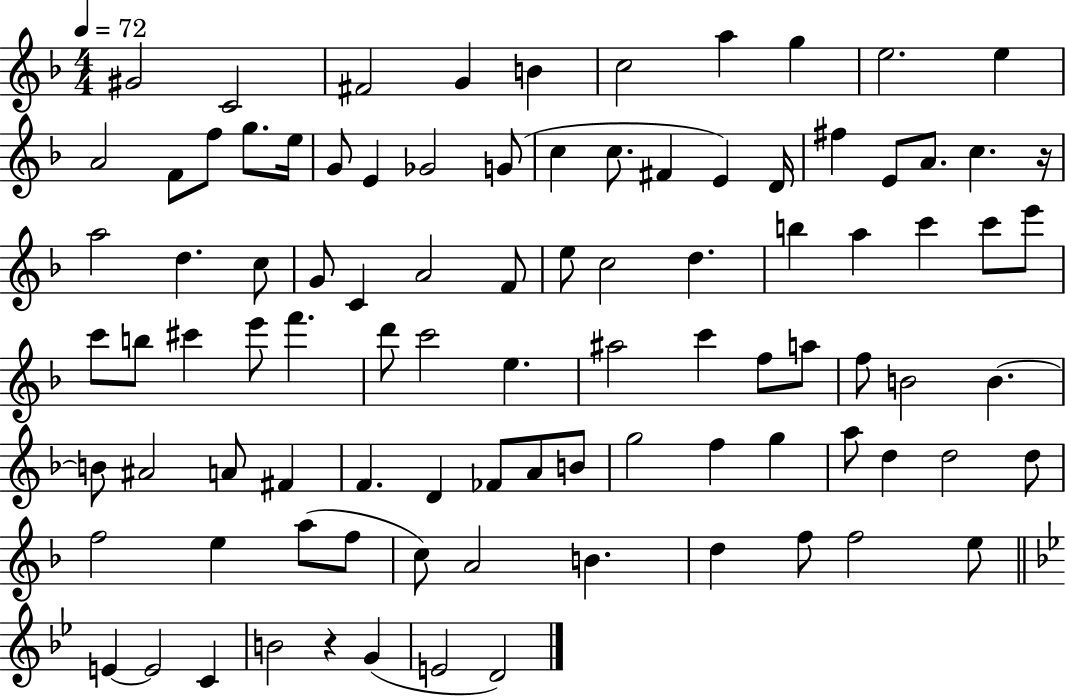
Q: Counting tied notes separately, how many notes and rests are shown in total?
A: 94